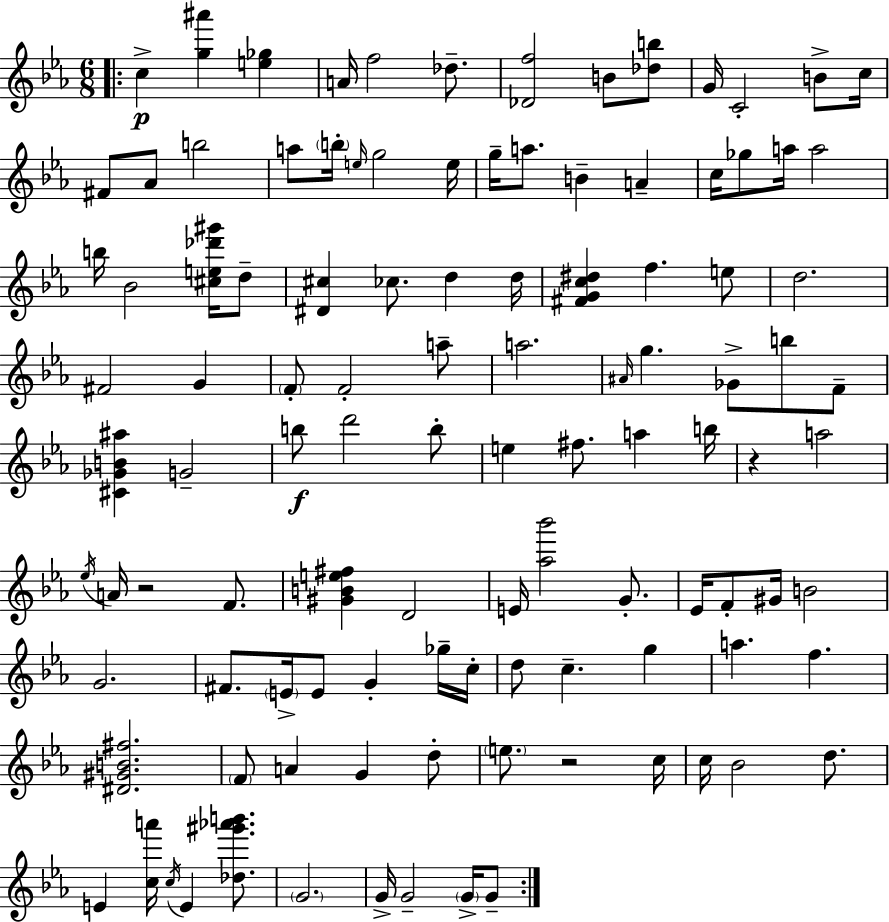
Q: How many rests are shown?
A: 3